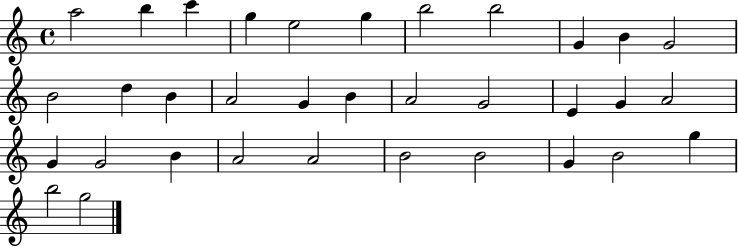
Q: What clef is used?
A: treble